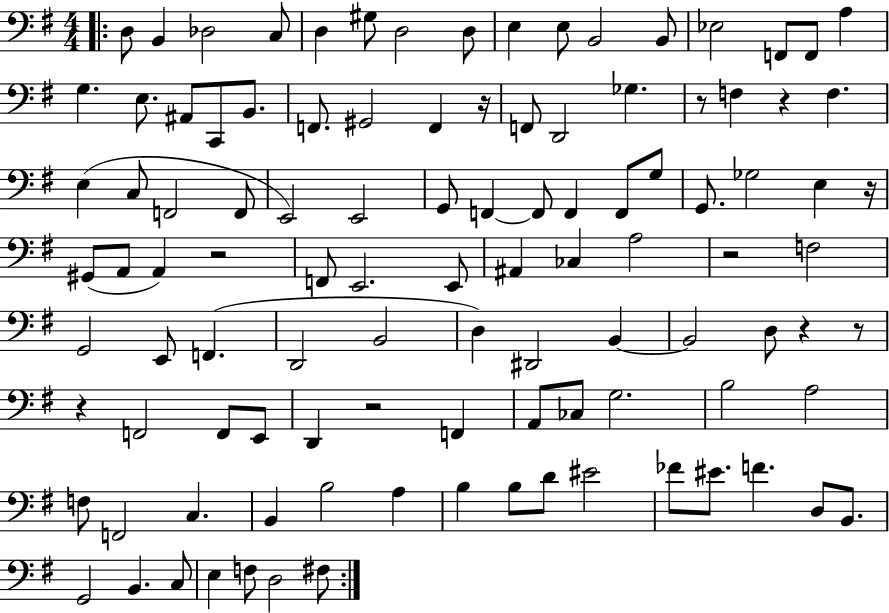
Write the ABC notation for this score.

X:1
T:
M:4/4
L:1/8
K:G clef=bass
|: D, B,,2 _D,4 C, | D,2 ^G, D,4 D, | E,2 E, B,,4 B,, | _E,4 =F,, =F,, A,2 |
G,3 E,3/2 ^A,, C,, B,,3/2 | =F,,3/2 ^G,,4 =F,,2 z/2 | =F,, D,,4 _G,3 | z =F,2 z2 =F,3 |
(E,2 C, =F,,4 =F,, | E,,4) E,,4 | G,, =F,,2- =F,, =F,,2 =F,, G, | G,,3/2 _G,4 E,2 z/2 |
(^G,, A,, A,,2) z4 | =F,, E,,6 E,, | ^A,,2 _C,2 =A,4 | z4 =F,4 |
G,,4 E,, (=F,,3 | D,,4 B,,4 | D,2) ^D,,4 B,,2- | B,,4 D, z2 z |
z2 =F,,4 =F,, E,, | D,,2 z4 =F,,2 | A,, _C, G,6 | B,4 A,4 |
=F, =F,,4 C,3 | B,,2 B,4 A,2 | B,2 B, D ^E4 | _F ^E3/2 =F3 D, B,,3/2 |
G,,4 B,,3 C, | E,2 =F, D,4 ^F, :|